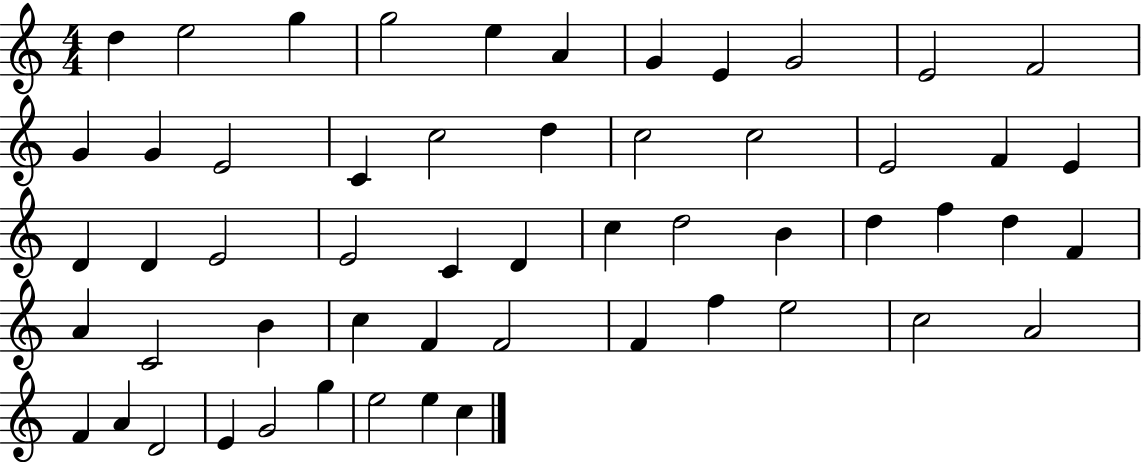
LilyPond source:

{
  \clef treble
  \numericTimeSignature
  \time 4/4
  \key c \major
  d''4 e''2 g''4 | g''2 e''4 a'4 | g'4 e'4 g'2 | e'2 f'2 | \break g'4 g'4 e'2 | c'4 c''2 d''4 | c''2 c''2 | e'2 f'4 e'4 | \break d'4 d'4 e'2 | e'2 c'4 d'4 | c''4 d''2 b'4 | d''4 f''4 d''4 f'4 | \break a'4 c'2 b'4 | c''4 f'4 f'2 | f'4 f''4 e''2 | c''2 a'2 | \break f'4 a'4 d'2 | e'4 g'2 g''4 | e''2 e''4 c''4 | \bar "|."
}